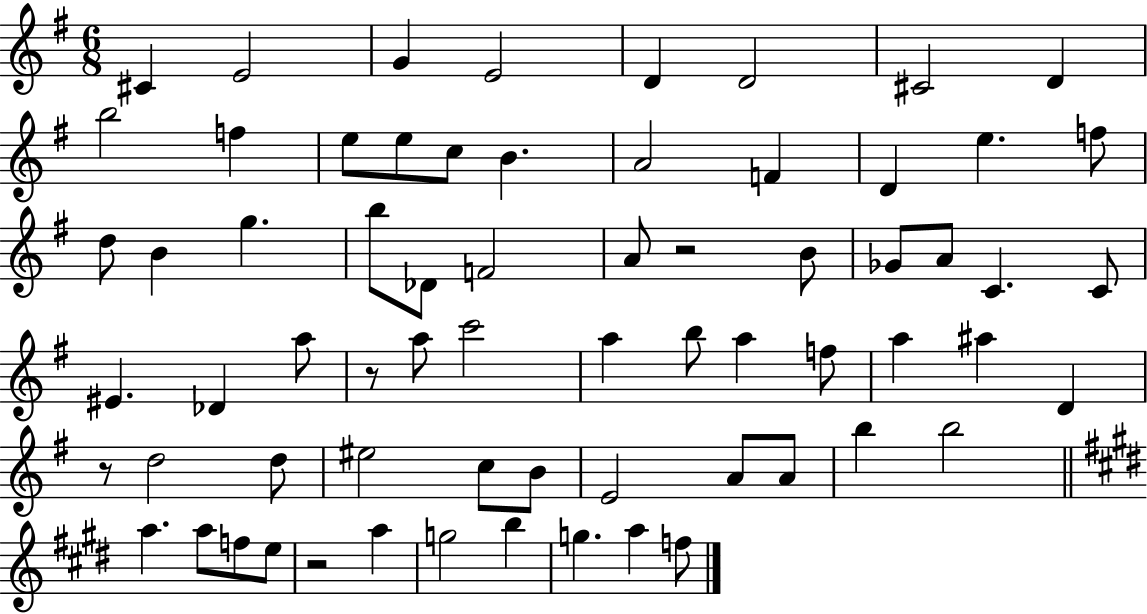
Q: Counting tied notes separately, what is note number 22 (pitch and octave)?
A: G5